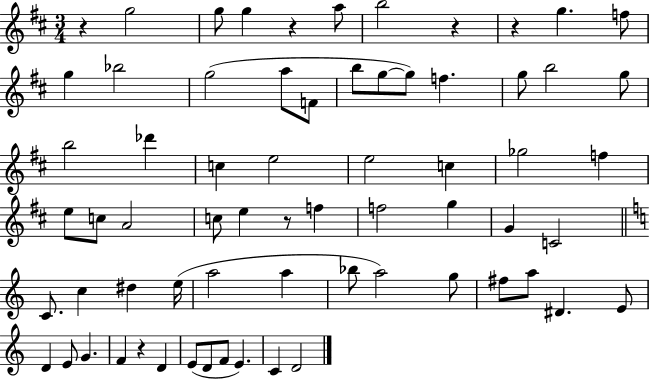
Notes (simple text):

R/q G5/h G5/e G5/q R/q A5/e B5/h R/q R/q G5/q. F5/e G5/q Bb5/h G5/h A5/e F4/e B5/e G5/e G5/e F5/q. G5/e B5/h G5/e B5/h Db6/q C5/q E5/h E5/h C5/q Gb5/h F5/q E5/e C5/e A4/h C5/e E5/q R/e F5/q F5/h G5/q G4/q C4/h C4/e. C5/q D#5/q E5/s A5/h A5/q Bb5/e A5/h G5/e F#5/e A5/e D#4/q. E4/e D4/q E4/e G4/q. F4/q R/q D4/q E4/e D4/e F4/e E4/q. C4/q D4/h